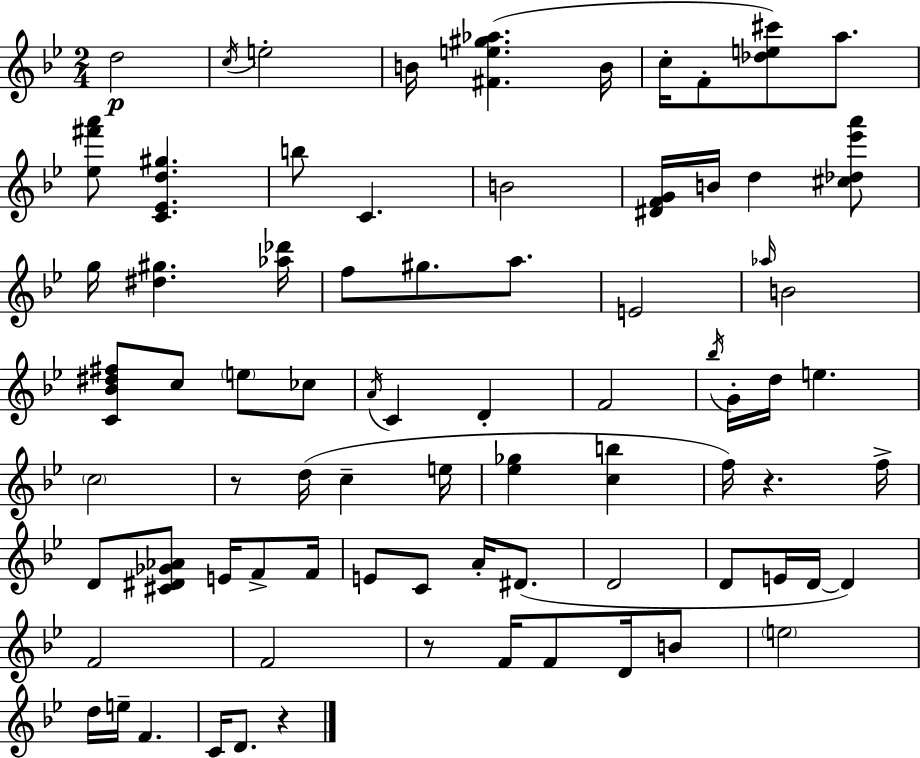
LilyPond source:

{
  \clef treble
  \numericTimeSignature
  \time 2/4
  \key g \minor
  d''2\p | \acciaccatura { c''16 } e''2-. | b'16 <fis' e'' gis'' aes''>4.( b'16 | c''16-. f'8-. <des'' e'' cis'''>8) a''8. | \break <ees'' fis''' a'''>8 <c' ees' d'' gis''>4. | b''8 c'4. | b'2 | <dis' f' g'>16 b'16 d''4 <cis'' des'' ees''' a'''>8 | \break g''16 <dis'' gis''>4. <aes'' des'''>16 | f''8 gis''8. a''8. | e'2 | \grace { aes''16 } b'2 | \break <c' bes' dis'' fis''>8 c''8 \parenthesize e''8 ces''8 | \acciaccatura { a'16 } c'4 d'4-. | f'2 | \acciaccatura { bes''16 } g'16-. d''16 e''4. | \break \parenthesize c''2 | r8 d''16( c''4-- e''16 | <ees'' ges''>4 <c'' b''>4 | f''16) r4. f''16-> | \break d'8 <cis' dis' ges' aes'>8 e'16 f'8-> f'16 | e'8 c'8 a'16-. dis'8.( | d'2 | d'8 e'16 d'16~ d'4) | \break f'2 | f'2 | r8 f'16 f'8 d'16 b'8 | \parenthesize e''2 | \break d''16 e''16-- f'4. | c'16 d'8. r4 | \bar "|."
}